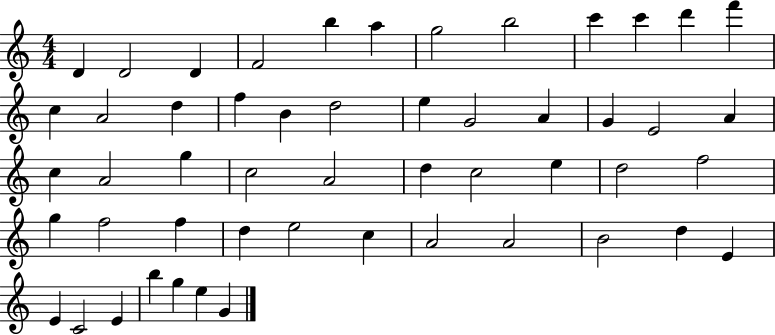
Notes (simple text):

D4/q D4/h D4/q F4/h B5/q A5/q G5/h B5/h C6/q C6/q D6/q F6/q C5/q A4/h D5/q F5/q B4/q D5/h E5/q G4/h A4/q G4/q E4/h A4/q C5/q A4/h G5/q C5/h A4/h D5/q C5/h E5/q D5/h F5/h G5/q F5/h F5/q D5/q E5/h C5/q A4/h A4/h B4/h D5/q E4/q E4/q C4/h E4/q B5/q G5/q E5/q G4/q